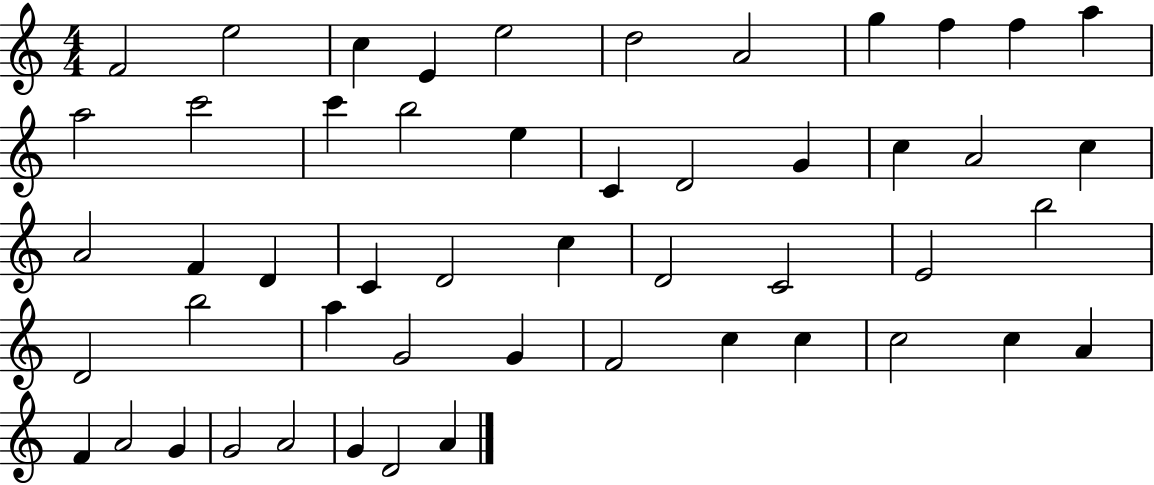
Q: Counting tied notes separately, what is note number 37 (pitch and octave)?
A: G4